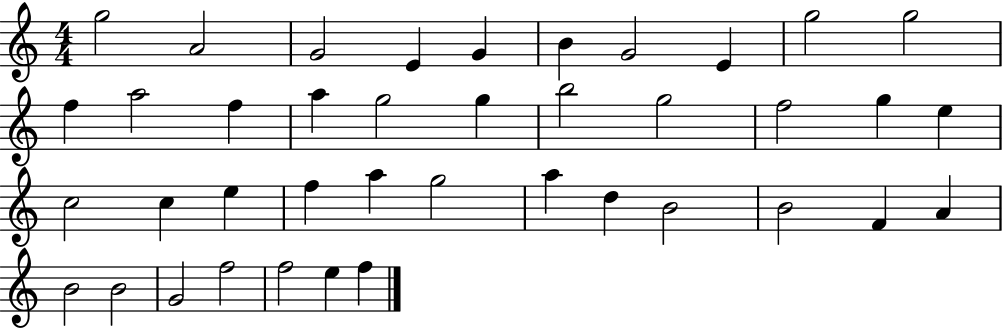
{
  \clef treble
  \numericTimeSignature
  \time 4/4
  \key c \major
  g''2 a'2 | g'2 e'4 g'4 | b'4 g'2 e'4 | g''2 g''2 | \break f''4 a''2 f''4 | a''4 g''2 g''4 | b''2 g''2 | f''2 g''4 e''4 | \break c''2 c''4 e''4 | f''4 a''4 g''2 | a''4 d''4 b'2 | b'2 f'4 a'4 | \break b'2 b'2 | g'2 f''2 | f''2 e''4 f''4 | \bar "|."
}